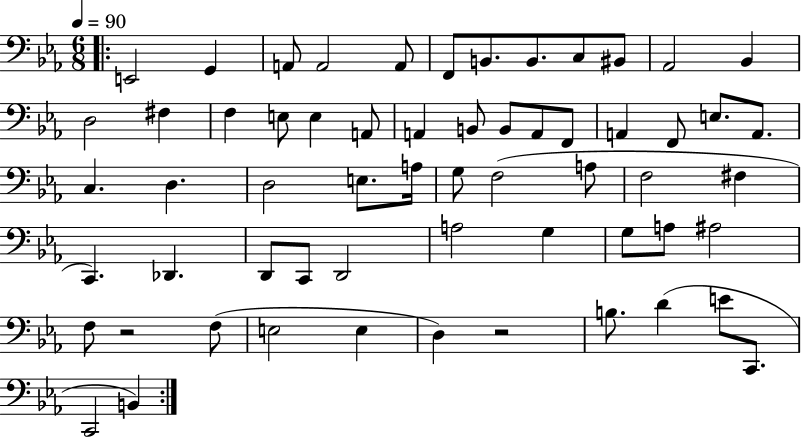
E2/h G2/q A2/e A2/h A2/e F2/e B2/e. B2/e. C3/e B#2/e Ab2/h Bb2/q D3/h F#3/q F3/q E3/e E3/q A2/e A2/q B2/e B2/e A2/e F2/e A2/q F2/e E3/e. A2/e. C3/q. D3/q. D3/h E3/e. A3/s G3/e F3/h A3/e F3/h F#3/q C2/q. Db2/q. D2/e C2/e D2/h A3/h G3/q G3/e A3/e A#3/h F3/e R/h F3/e E3/h E3/q D3/q R/h B3/e. D4/q E4/e C2/e. C2/h B2/q